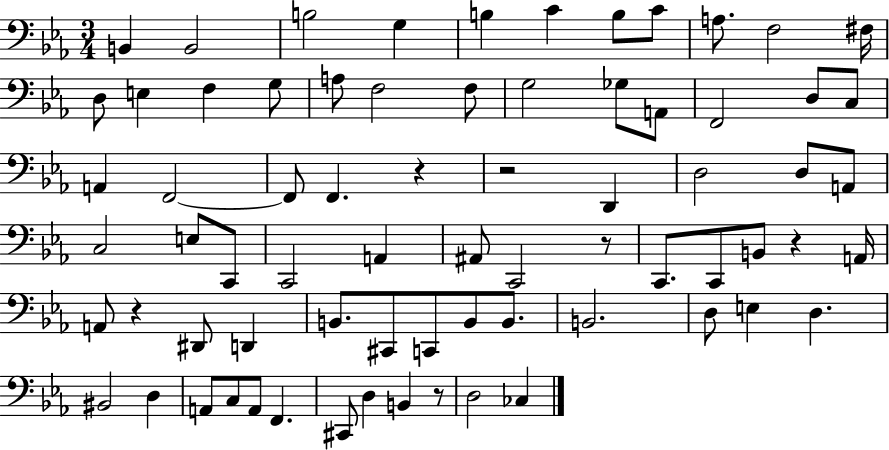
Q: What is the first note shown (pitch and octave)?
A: B2